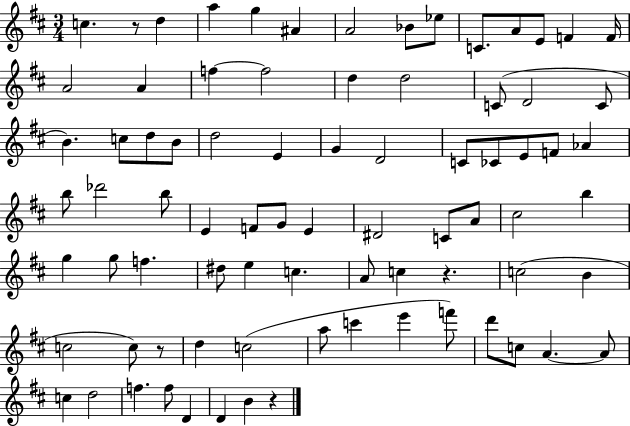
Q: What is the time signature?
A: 3/4